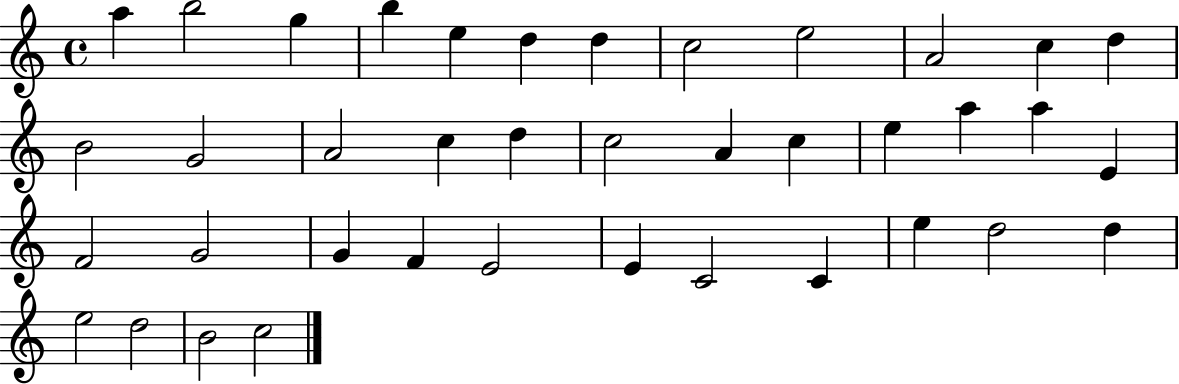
A5/q B5/h G5/q B5/q E5/q D5/q D5/q C5/h E5/h A4/h C5/q D5/q B4/h G4/h A4/h C5/q D5/q C5/h A4/q C5/q E5/q A5/q A5/q E4/q F4/h G4/h G4/q F4/q E4/h E4/q C4/h C4/q E5/q D5/h D5/q E5/h D5/h B4/h C5/h